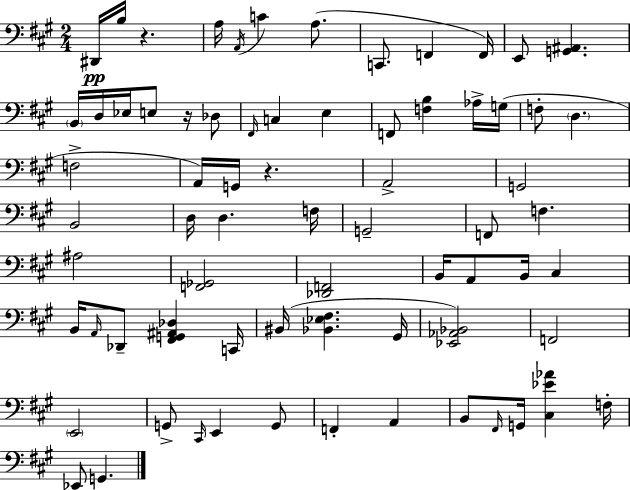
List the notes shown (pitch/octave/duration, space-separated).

D#2/s B3/s R/q. A3/s {A2/s} C4/q A3/e. C2/e. F2/q F2/s E2/e [G2,A#2]/q. B2/s D3/s Eb3/s E3/e R/s Db3/e {F#2/s} C3/q E3/q F2/e [F3,B3]/q Ab3/s G3/s F3/e D3/q. F3/h A2/s G2/s R/q. A2/h G2/h B2/h D3/s D3/q. F3/s G2/h F2/e F3/q. A#3/h [F2,Gb2]/h [Db2,F2]/h B2/s A2/e B2/s C#3/q B2/s {A2/s} Db2/e [F#2,G2,A#2,Db3]/q C2/s B#2/s [Bb2,Eb3,F#3]/q. G#2/s [Eb2,Ab2,Bb2]/h F2/h E2/h G2/e {C#2/s} E2/q G2/e F2/q A2/q B2/e {F#2/s} G2/s [C#3,Eb4,Ab4]/q F3/s Eb2/e G2/q.